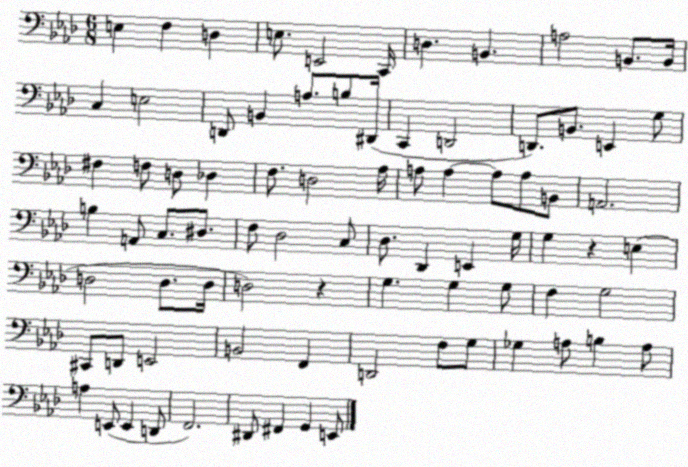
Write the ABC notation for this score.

X:1
T:
M:6/8
L:1/8
K:Ab clef=bass
=E,2 F,2 =D,2 | =E,3/2 =E,,4 C,,/2 | =D,3 =B,,3 | =A,4 =B,,3/2 =B,,/2 |
C,2 =E,4 | =D,, =B,,2 =A,3/2 =B, (^D,,/2 | C,,2 =D,,4 | =D,,3/2) =B,,3/2 =E,,2 G, |
^F,2 =F, =D, _D,2 | F,3/2 =D,4 A,/2 | =A, =A,2- =A, =A, =B,, | =A,,6 |
=B,2 =A,, C,3/2 ^D,3/2 | F, D,4 C, | D,3/2 D,,2 =E,,2 G,/2 | G,2 z2 (=E,2 |
=D,4 =D,3/2 =D,/2 | =D,4) z2 | G,3 G,2 G, | F,2 G,4 |
^C,, =D,, =E,,4 | =B,,4 F,,2 | =D,,4 F, G, | _G,2 =A, =B,2 =A, |
=A,2 (=E,, =E,,2 =D,, | F,,6) | ^D,, ^F,,2 G,,2 =E,, |]